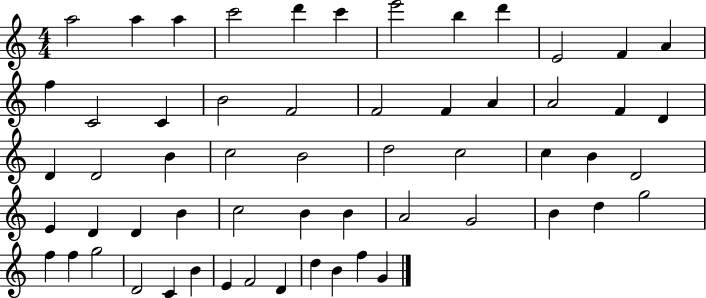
{
  \clef treble
  \numericTimeSignature
  \time 4/4
  \key c \major
  a''2 a''4 a''4 | c'''2 d'''4 c'''4 | e'''2 b''4 d'''4 | e'2 f'4 a'4 | \break f''4 c'2 c'4 | b'2 f'2 | f'2 f'4 a'4 | a'2 f'4 d'4 | \break d'4 d'2 b'4 | c''2 b'2 | d''2 c''2 | c''4 b'4 d'2 | \break e'4 d'4 d'4 b'4 | c''2 b'4 b'4 | a'2 g'2 | b'4 d''4 g''2 | \break f''4 f''4 g''2 | d'2 c'4 b'4 | e'4 f'2 d'4 | d''4 b'4 f''4 g'4 | \break \bar "|."
}